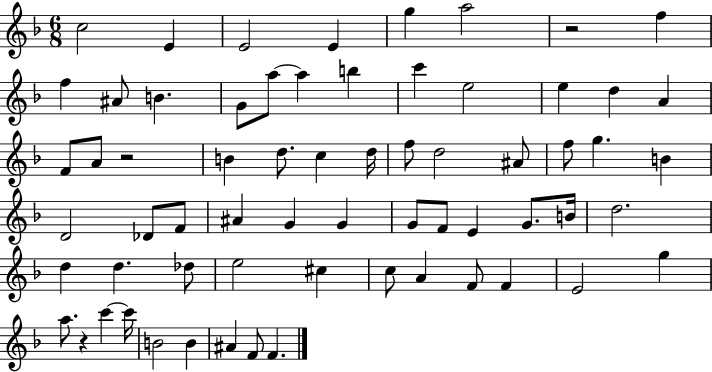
X:1
T:
M:6/8
L:1/8
K:F
c4 E2 | E4 E2 | g2 a4 | z4 f2 |
f2 ^A =B3 | G a- a2 =b2 | c'2 e4 | e2 d2 A2 |
F A z4 | =B2 d3/2 c2 d/2 | f d4 ^A | f g3 =B2 |
D4 _D F | ^A2 G2 G2 | G F E2 G3/2 =B/2 | d6 |
d2 d3 _d | e4 ^c2 | c A2 F F2 | E4 g2 |
a3/2 z2 c'2- c'/2 | =B4 =B2 | ^A2 F F3 |]